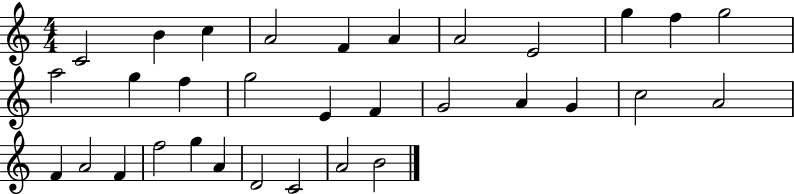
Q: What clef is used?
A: treble